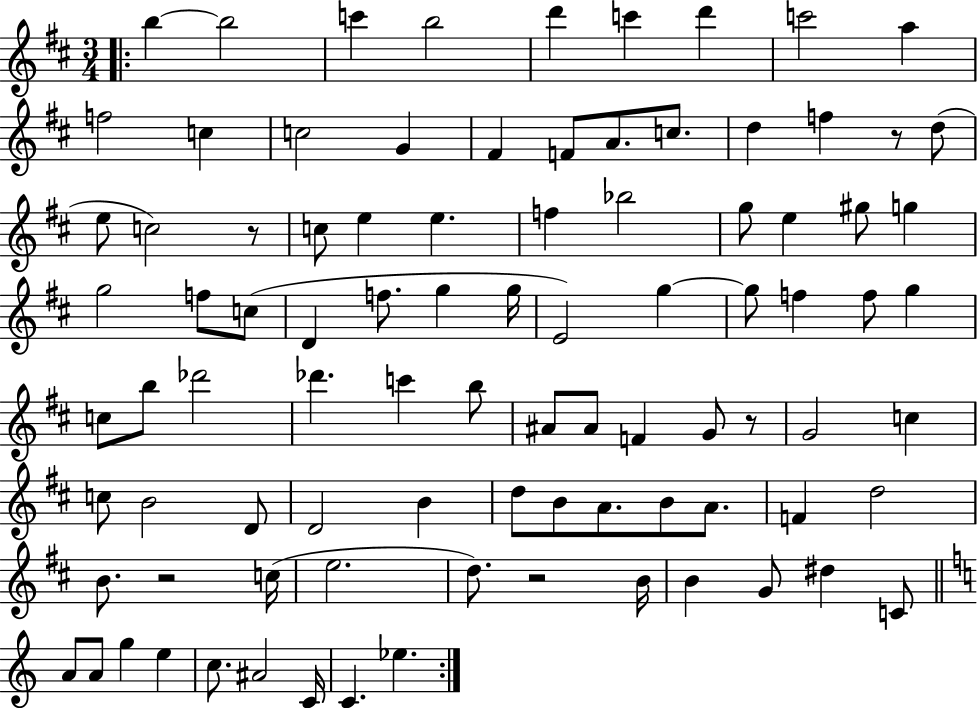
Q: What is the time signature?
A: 3/4